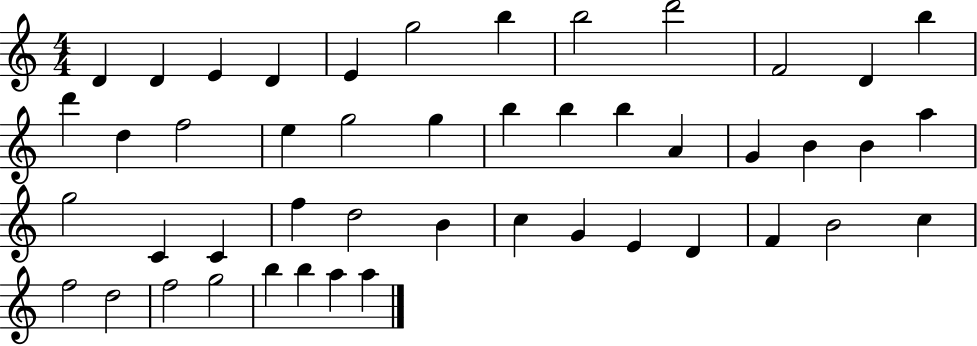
{
  \clef treble
  \numericTimeSignature
  \time 4/4
  \key c \major
  d'4 d'4 e'4 d'4 | e'4 g''2 b''4 | b''2 d'''2 | f'2 d'4 b''4 | \break d'''4 d''4 f''2 | e''4 g''2 g''4 | b''4 b''4 b''4 a'4 | g'4 b'4 b'4 a''4 | \break g''2 c'4 c'4 | f''4 d''2 b'4 | c''4 g'4 e'4 d'4 | f'4 b'2 c''4 | \break f''2 d''2 | f''2 g''2 | b''4 b''4 a''4 a''4 | \bar "|."
}